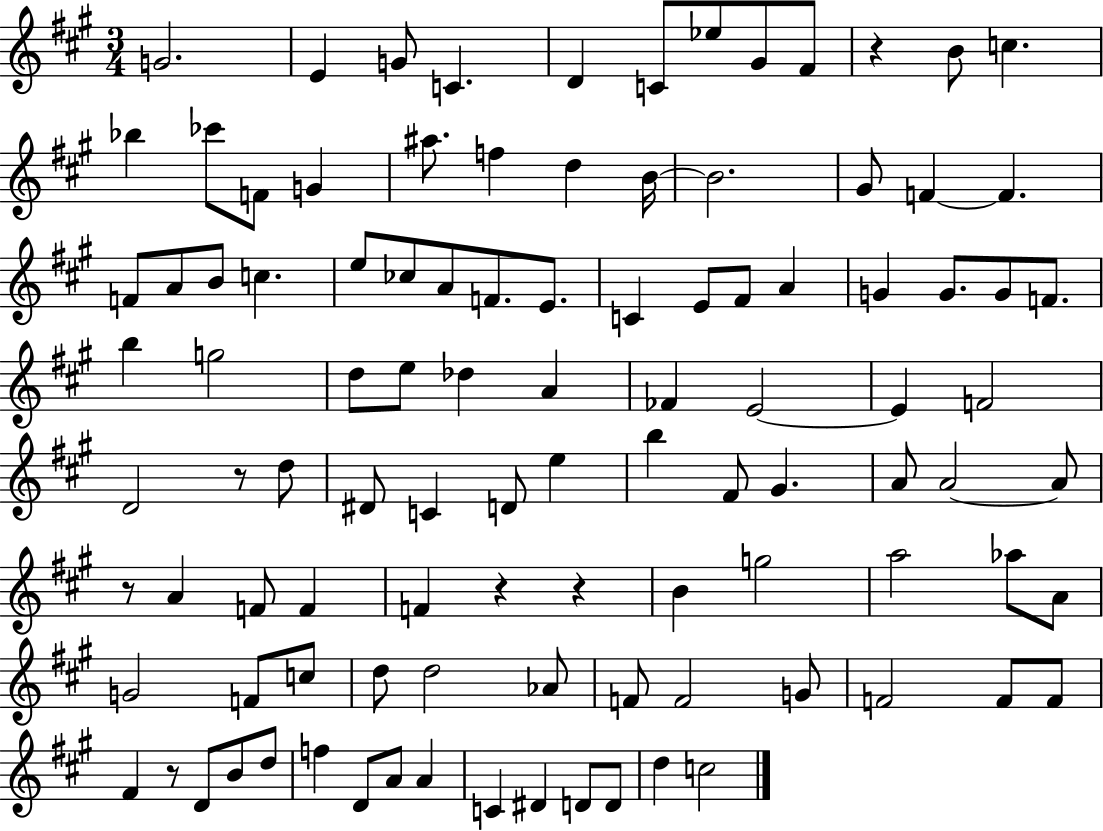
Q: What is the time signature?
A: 3/4